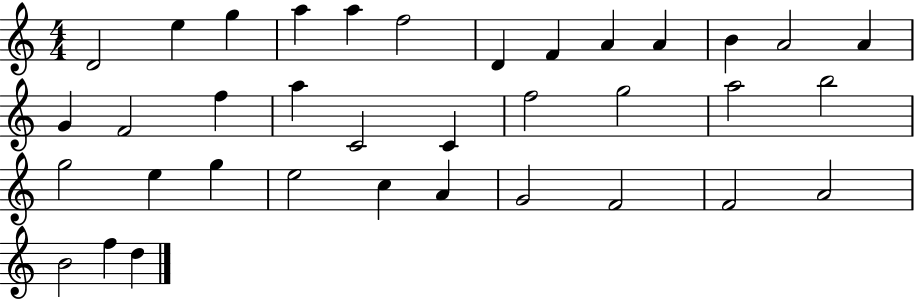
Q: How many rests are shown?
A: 0